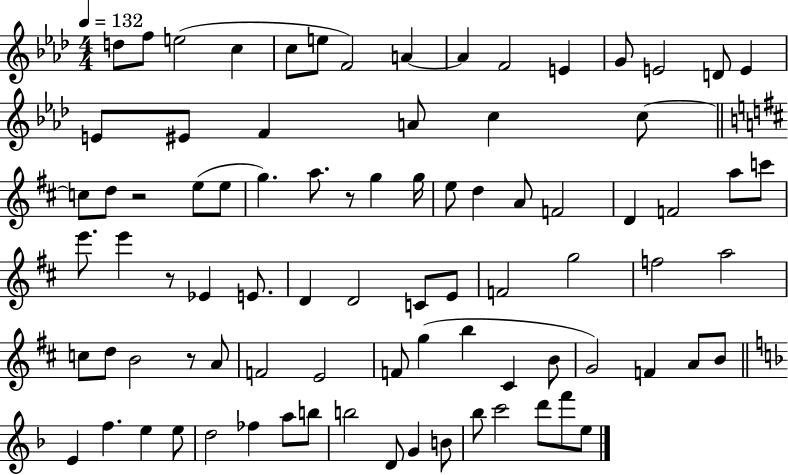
{
  \clef treble
  \numericTimeSignature
  \time 4/4
  \key aes \major
  \tempo 4 = 132
  d''8 f''8 e''2( c''4 | c''8 e''8 f'2) a'4~ | a'4 f'2 e'4 | g'8 e'2 d'8 e'4 | \break e'8 eis'8 f'4 a'8 c''4 c''8~ | \bar "||" \break \key b \minor c''8 d''8 r2 e''8( e''8 | g''4.) a''8. r8 g''4 g''16 | e''8 d''4 a'8 f'2 | d'4 f'2 a''8 c'''8 | \break e'''8. e'''4 r8 ees'4 e'8. | d'4 d'2 c'8 e'8 | f'2 g''2 | f''2 a''2 | \break c''8 d''8 b'2 r8 a'8 | f'2 e'2 | f'8 g''4( b''4 cis'4 b'8 | g'2) f'4 a'8 b'8 | \break \bar "||" \break \key f \major e'4 f''4. e''4 e''8 | d''2 fes''4 a''8 b''8 | b''2 d'8 g'4 b'8 | bes''8 c'''2 d'''8 f'''8 e''8 | \break \bar "|."
}